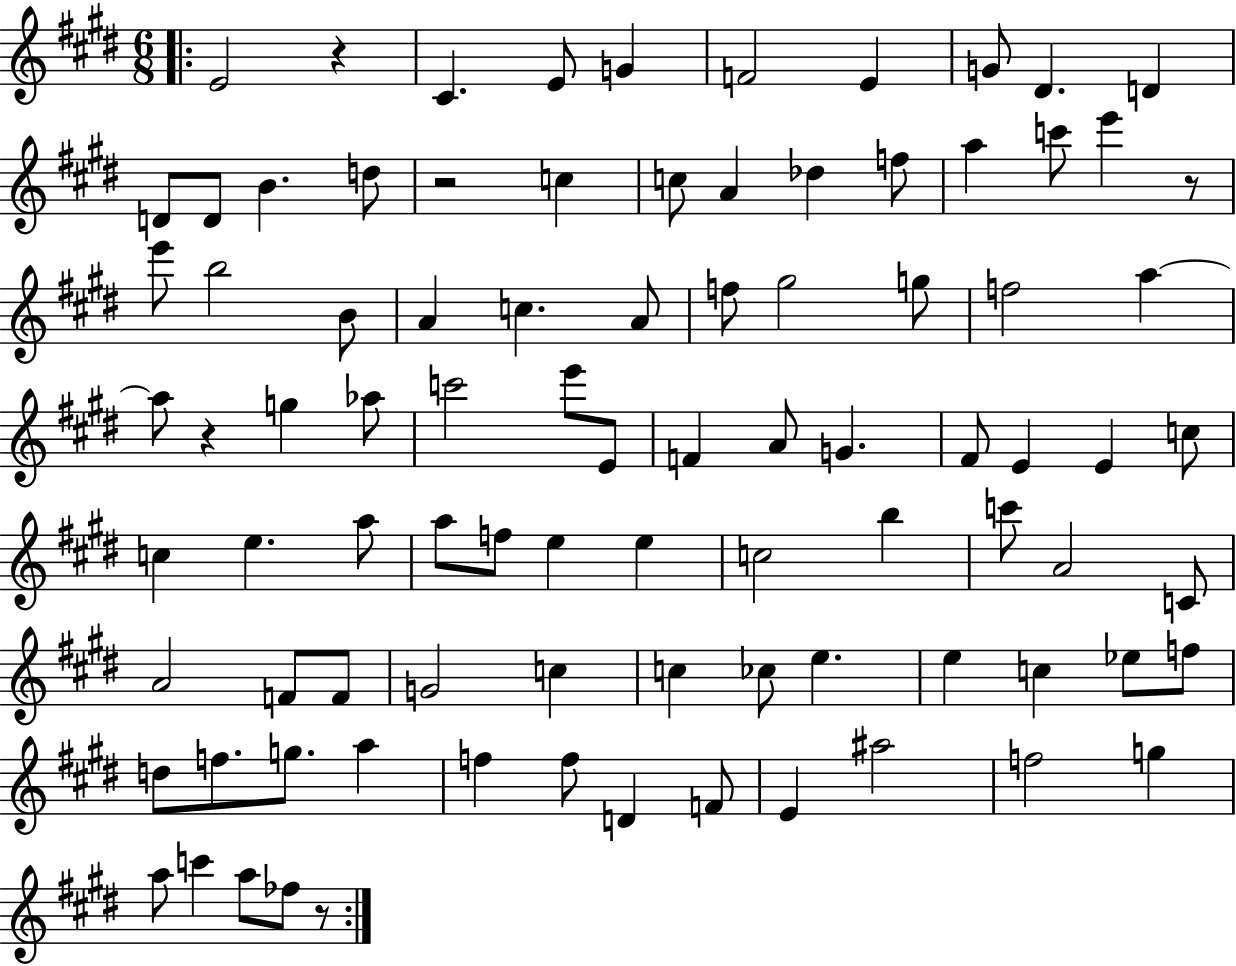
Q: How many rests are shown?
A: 5